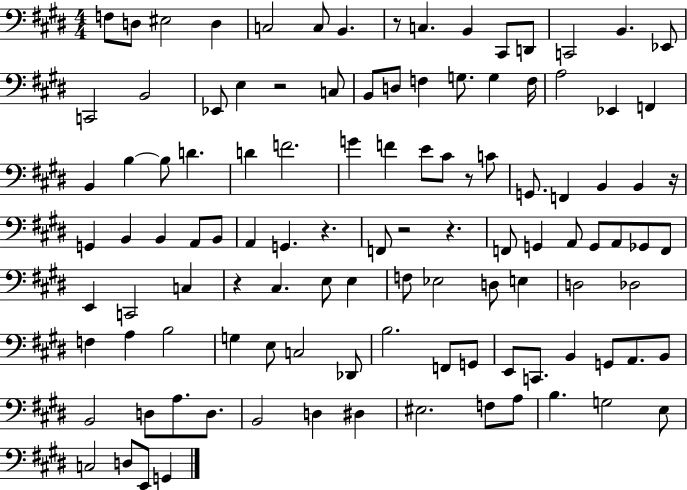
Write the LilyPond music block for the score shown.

{
  \clef bass
  \numericTimeSignature
  \time 4/4
  \key e \major
  f8 d8 eis2 d4 | c2 c8 b,4. | r8 c4. b,4 cis,8 d,8 | c,2 b,4. ees,8 | \break c,2 b,2 | ees,8 e4 r2 c8 | b,8 d8 f4 g8. g4 f16 | a2 ees,4 f,4 | \break b,4 b4~ b8 d'4. | d'4 f'2. | g'4 f'4 e'8 cis'8 r8 c'8 | g,8. f,4 b,4 b,4 r16 | \break g,4 b,4 b,4 a,8 b,8 | a,4 g,4. r4. | f,8 r2 r4. | f,8 g,4 a,8 g,8 a,8 ges,8 f,8 | \break e,4 c,2 c4 | r4 cis4. e8 e4 | f8 ees2 d8 e4 | d2 des2 | \break f4 a4 b2 | g4 e8 c2 des,8 | b2. f,8 g,8 | e,8 c,8. b,4 g,8 a,8. b,8 | \break b,2 d8 a8. d8. | b,2 d4 dis4 | eis2. f8 a8 | b4. g2 e8 | \break c2 d8 e,8 g,4 | \bar "|."
}